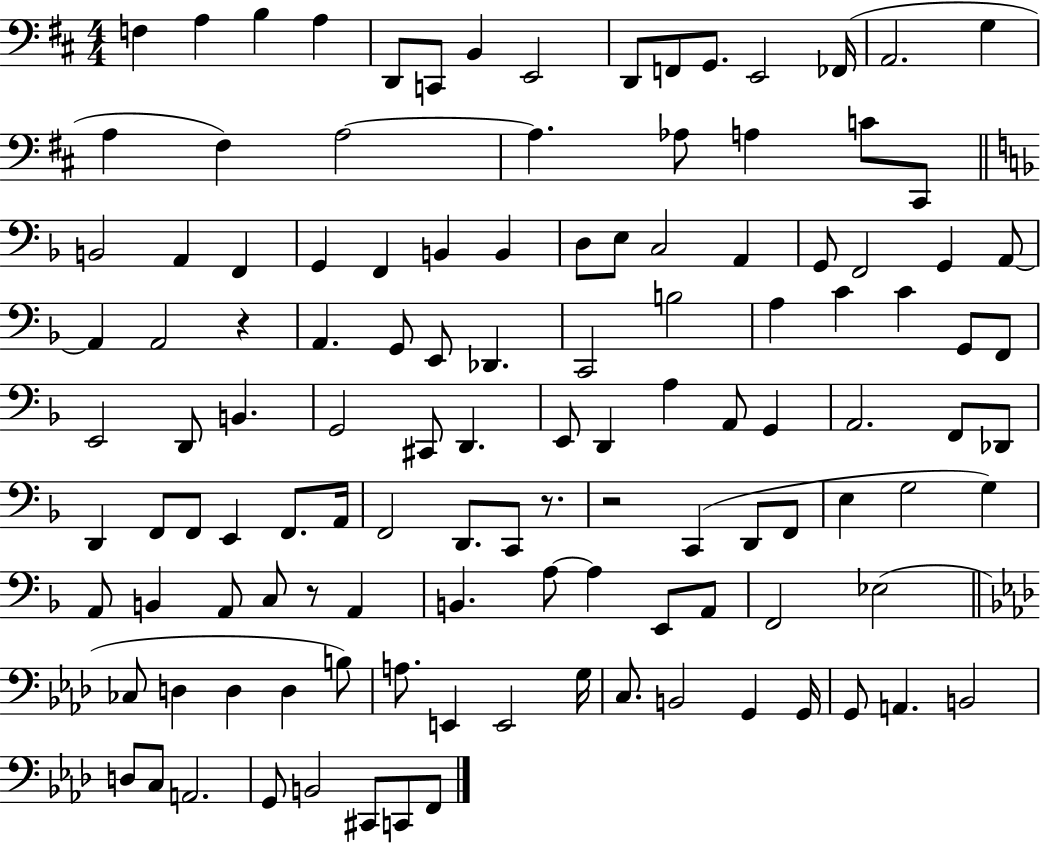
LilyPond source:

{
  \clef bass
  \numericTimeSignature
  \time 4/4
  \key d \major
  f4 a4 b4 a4 | d,8 c,8 b,4 e,2 | d,8 f,8 g,8. e,2 fes,16( | a,2. g4 | \break a4 fis4) a2~ | a4. aes8 a4 c'8 cis,8 | \bar "||" \break \key f \major b,2 a,4 f,4 | g,4 f,4 b,4 b,4 | d8 e8 c2 a,4 | g,8 f,2 g,4 a,8~ | \break a,4 a,2 r4 | a,4. g,8 e,8 des,4. | c,2 b2 | a4 c'4 c'4 g,8 f,8 | \break e,2 d,8 b,4. | g,2 cis,8 d,4. | e,8 d,4 a4 a,8 g,4 | a,2. f,8 des,8 | \break d,4 f,8 f,8 e,4 f,8. a,16 | f,2 d,8. c,8 r8. | r2 c,4( d,8 f,8 | e4 g2 g4) | \break a,8 b,4 a,8 c8 r8 a,4 | b,4. a8~ a4 e,8 a,8 | f,2 ees2( | \bar "||" \break \key f \minor ces8 d4 d4 d4 b8) | a8. e,4 e,2 g16 | c8. b,2 g,4 g,16 | g,8 a,4. b,2 | \break d8 c8 a,2. | g,8 b,2 cis,8 c,8 f,8 | \bar "|."
}